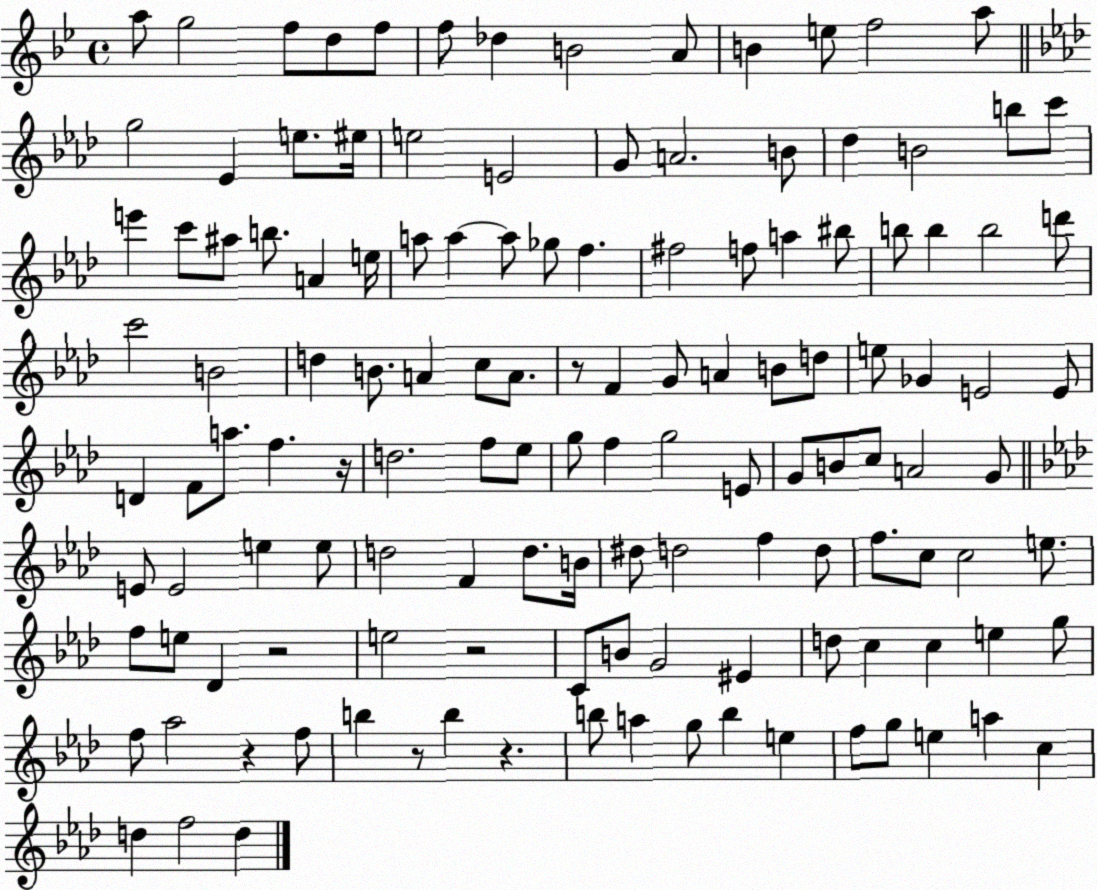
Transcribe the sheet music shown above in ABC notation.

X:1
T:
M:C
L:1/8
K:Bb
a g4 f d f | f _d2 =B4 A | =B2 =e f4 a ||
K:Ab
g4 E2 =e3/2 ^e/2 | =e4 =E4 | G =A6 =B | d2 =B4 =b c' |
=e'2 c' ^a =b3/2 =A2 =e/2 | =a =a2- =a _g f3 | ^f4 =f =a2 ^b | =b =b2 =b4 =d' |
c'4 =B4 | =d2 =B3/2 =A2 c =A3/2 | z F2 G =A2 =B =d | =e _G2 =E4 =E |
=D2 F =a3/2 f3 z/2 | =d6 f e | g f2 g4 =E | G =B c =A4 G ||
K:Ab
=E =E4 =e2 =e | =d4 F2 =d3/2 =B/2 | ^d =d4 f2 =d | f3/2 c c4 =e3/2 |
f =e D2 z4 | =e4 z4 | C =B G4 ^E2 | =d c2 c2 =e2 g |
f a4 z2 f | =b2 z =b2 z3 | =b =a2 g =b2 =e2 | f g =e2 =a2 c2 |
=d2 f4 =d2 |]